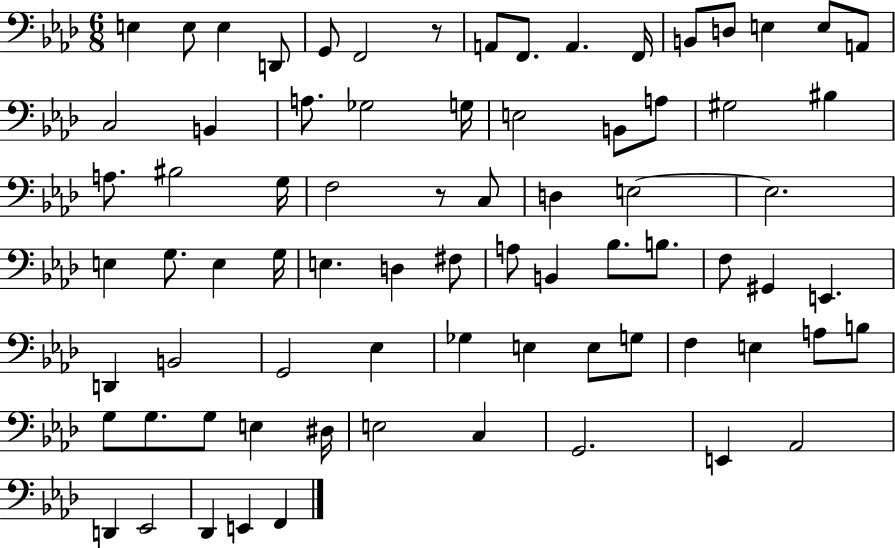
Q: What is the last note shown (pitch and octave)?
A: F2